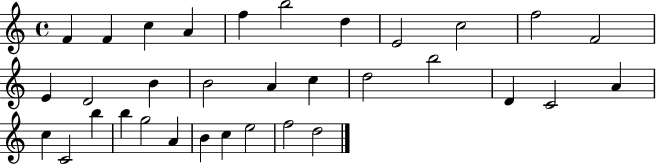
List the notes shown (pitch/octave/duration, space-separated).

F4/q F4/q C5/q A4/q F5/q B5/h D5/q E4/h C5/h F5/h F4/h E4/q D4/h B4/q B4/h A4/q C5/q D5/h B5/h D4/q C4/h A4/q C5/q C4/h B5/q B5/q G5/h A4/q B4/q C5/q E5/h F5/h D5/h